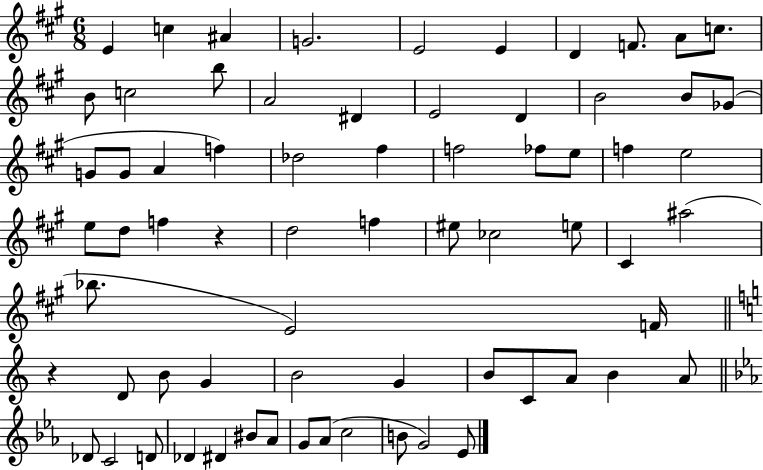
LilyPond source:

{
  \clef treble
  \numericTimeSignature
  \time 6/8
  \key a \major
  e'4 c''4 ais'4 | g'2. | e'2 e'4 | d'4 f'8. a'8 c''8. | \break b'8 c''2 b''8 | a'2 dis'4 | e'2 d'4 | b'2 b'8 ges'8( | \break g'8 g'8 a'4 f''4) | des''2 fis''4 | f''2 fes''8 e''8 | f''4 e''2 | \break e''8 d''8 f''4 r4 | d''2 f''4 | eis''8 ces''2 e''8 | cis'4 ais''2( | \break bes''8. e'2) f'16 | \bar "||" \break \key c \major r4 d'8 b'8 g'4 | b'2 g'4 | b'8 c'8 a'8 b'4 a'8 | \bar "||" \break \key c \minor des'8 c'2 d'8 | des'4 dis'4 bis'8 aes'8 | g'8 aes'8( c''2 | b'8 g'2) ees'8 | \break \bar "|."
}